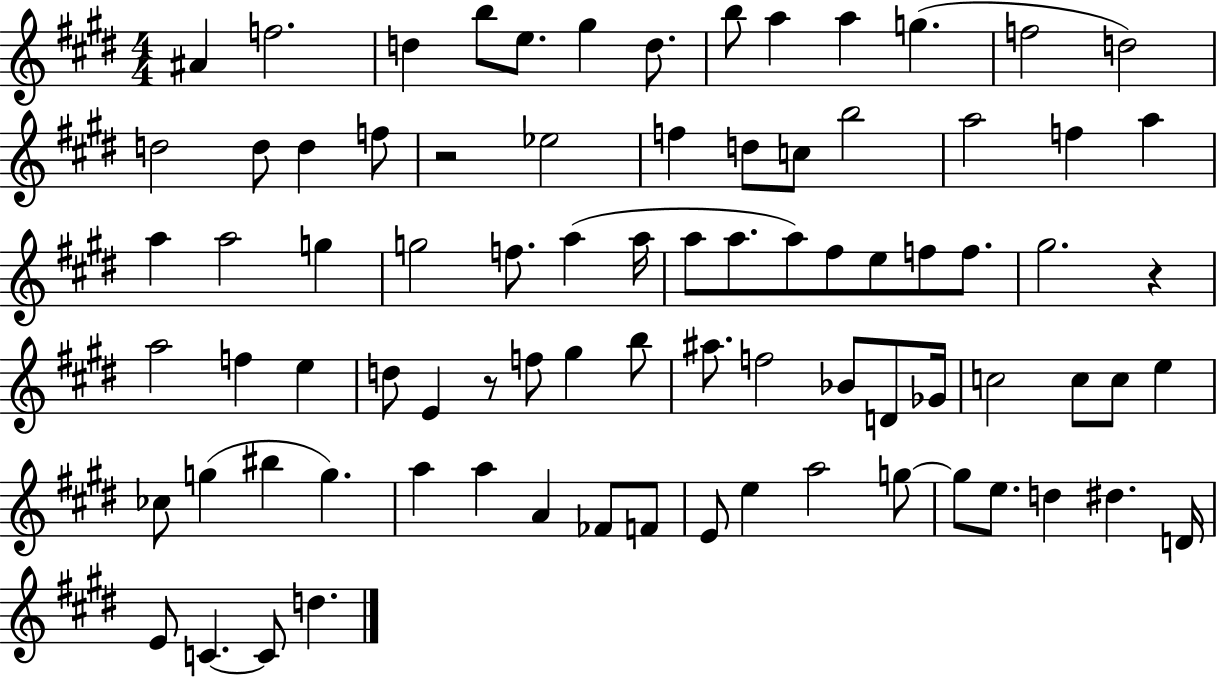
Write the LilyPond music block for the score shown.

{
  \clef treble
  \numericTimeSignature
  \time 4/4
  \key e \major
  ais'4 f''2. | d''4 b''8 e''8. gis''4 d''8. | b''8 a''4 a''4 g''4.( | f''2 d''2) | \break d''2 d''8 d''4 f''8 | r2 ees''2 | f''4 d''8 c''8 b''2 | a''2 f''4 a''4 | \break a''4 a''2 g''4 | g''2 f''8. a''4( a''16 | a''8 a''8. a''8) fis''8 e''8 f''8 f''8. | gis''2. r4 | \break a''2 f''4 e''4 | d''8 e'4 r8 f''8 gis''4 b''8 | ais''8. f''2 bes'8 d'8 ges'16 | c''2 c''8 c''8 e''4 | \break ces''8 g''4( bis''4 g''4.) | a''4 a''4 a'4 fes'8 f'8 | e'8 e''4 a''2 g''8~ | g''8 e''8. d''4 dis''4. d'16 | \break e'8 c'4.~ c'8 d''4. | \bar "|."
}